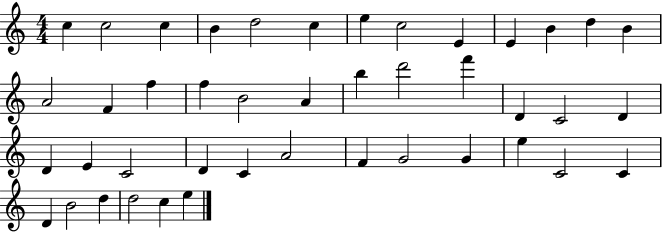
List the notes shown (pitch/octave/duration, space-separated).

C5/q C5/h C5/q B4/q D5/h C5/q E5/q C5/h E4/q E4/q B4/q D5/q B4/q A4/h F4/q F5/q F5/q B4/h A4/q B5/q D6/h F6/q D4/q C4/h D4/q D4/q E4/q C4/h D4/q C4/q A4/h F4/q G4/h G4/q E5/q C4/h C4/q D4/q B4/h D5/q D5/h C5/q E5/q